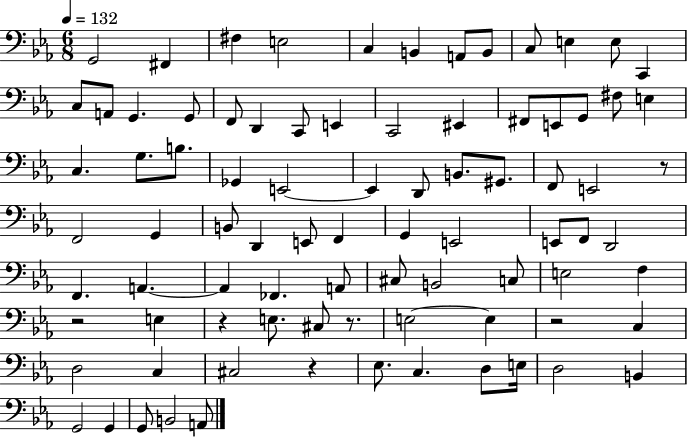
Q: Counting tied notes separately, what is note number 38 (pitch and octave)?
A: E2